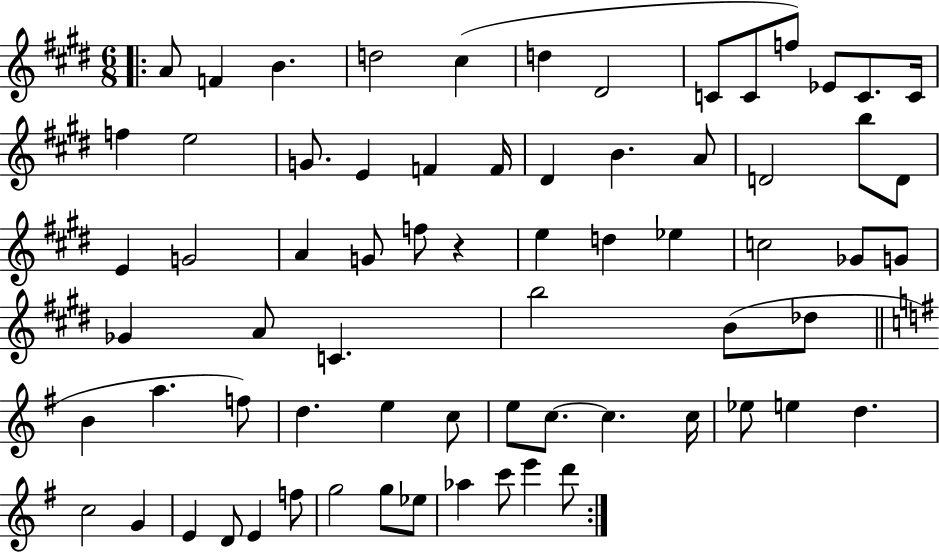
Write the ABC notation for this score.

X:1
T:
M:6/8
L:1/8
K:E
|: A =F2 B3 | =d4 (c2 | =d2 ^D4 | =C =C =f) _E =C3/2 =C/2 |
=f2 e4 | =G3/2 E2 =F2 =F/2 | D2 B3 A | =D4 b =D |
E2 =G4 | A2 =G =f z2 | e2 =d2 _e2 | =c4 _G =G |
_G2 A =C3 | b4 (B _d ||
K:G
B2 a3 =f) | d3 e2 c | e c3/2- c3 c/2 | _e =e2 d3 |
c4 G2 | E2 D E2 =f | g4 g _e | _a2 c' e'2 d' :|